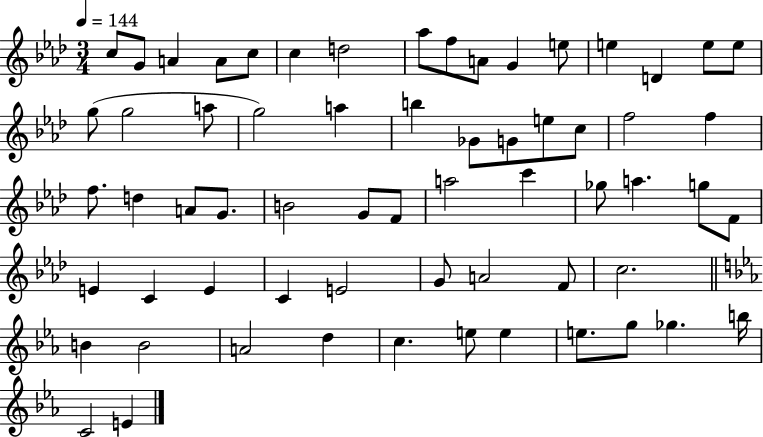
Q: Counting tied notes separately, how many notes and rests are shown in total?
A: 63